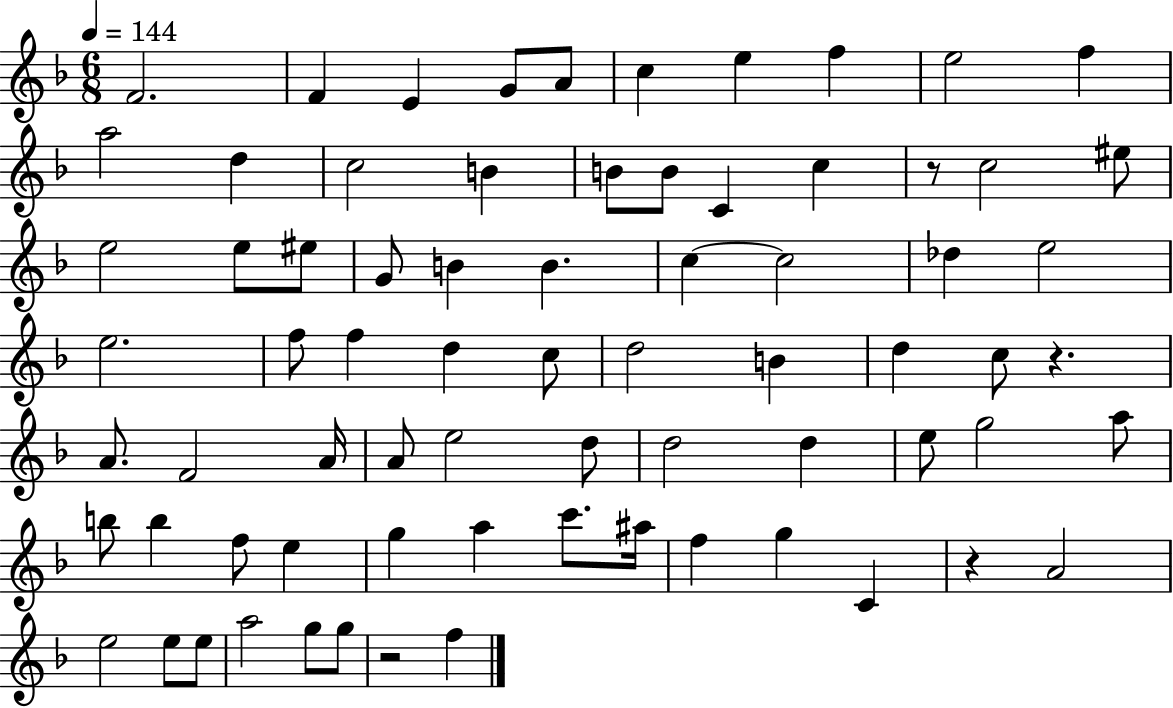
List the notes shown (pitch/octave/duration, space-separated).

F4/h. F4/q E4/q G4/e A4/e C5/q E5/q F5/q E5/h F5/q A5/h D5/q C5/h B4/q B4/e B4/e C4/q C5/q R/e C5/h E#5/e E5/h E5/e E#5/e G4/e B4/q B4/q. C5/q C5/h Db5/q E5/h E5/h. F5/e F5/q D5/q C5/e D5/h B4/q D5/q C5/e R/q. A4/e. F4/h A4/s A4/e E5/h D5/e D5/h D5/q E5/e G5/h A5/e B5/e B5/q F5/e E5/q G5/q A5/q C6/e. A#5/s F5/q G5/q C4/q R/q A4/h E5/h E5/e E5/e A5/h G5/e G5/e R/h F5/q